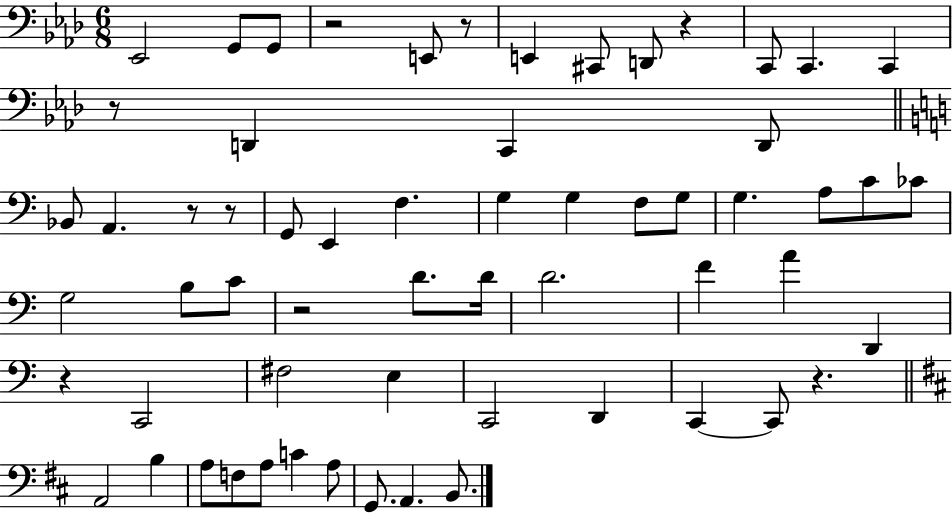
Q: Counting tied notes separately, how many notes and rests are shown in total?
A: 61